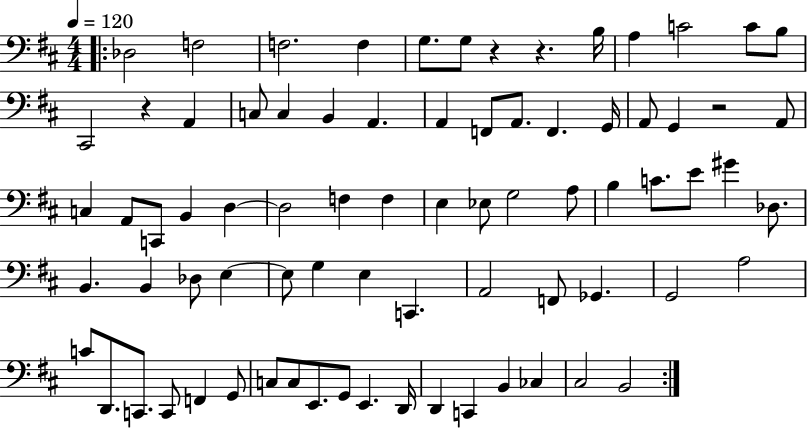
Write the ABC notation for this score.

X:1
T:
M:4/4
L:1/8
Q:1/4=120
K:D clef=bass
|: _D,4 =F,4 | =F,6 =F,2 | G,3/2 G, z2 z3 B,/2 | A,2 =C4 =C B, |
C,,4 z2 A,,2 | =C, =C,2 B,,2 A,,3 | A,,2 =F,, A,,3/2 =F,,3 G,,/2 | A,, G,,2 z4 A,, |
=C,2 A,, =C,, B,,2 D,2- | D,4 =F,2 =F,2 | E,2 _E, G,4 A, | B,2 =C3/2 E ^G2 _D,3/2 |
B,,3 B,,2 _D, E,2- | E, G,2 E,2 =C,,3 | A,,4 =F,, _G,,3 | G,,4 A,4 |
=C D,,3/2 =C,,3/2 =C,, =F,,2 G,, | =C, =C, E,,3/2 G,, E,,3 D,,/2 | D,,2 =C,,2 B,,2 _C,2 | C,4 B,,4 :|